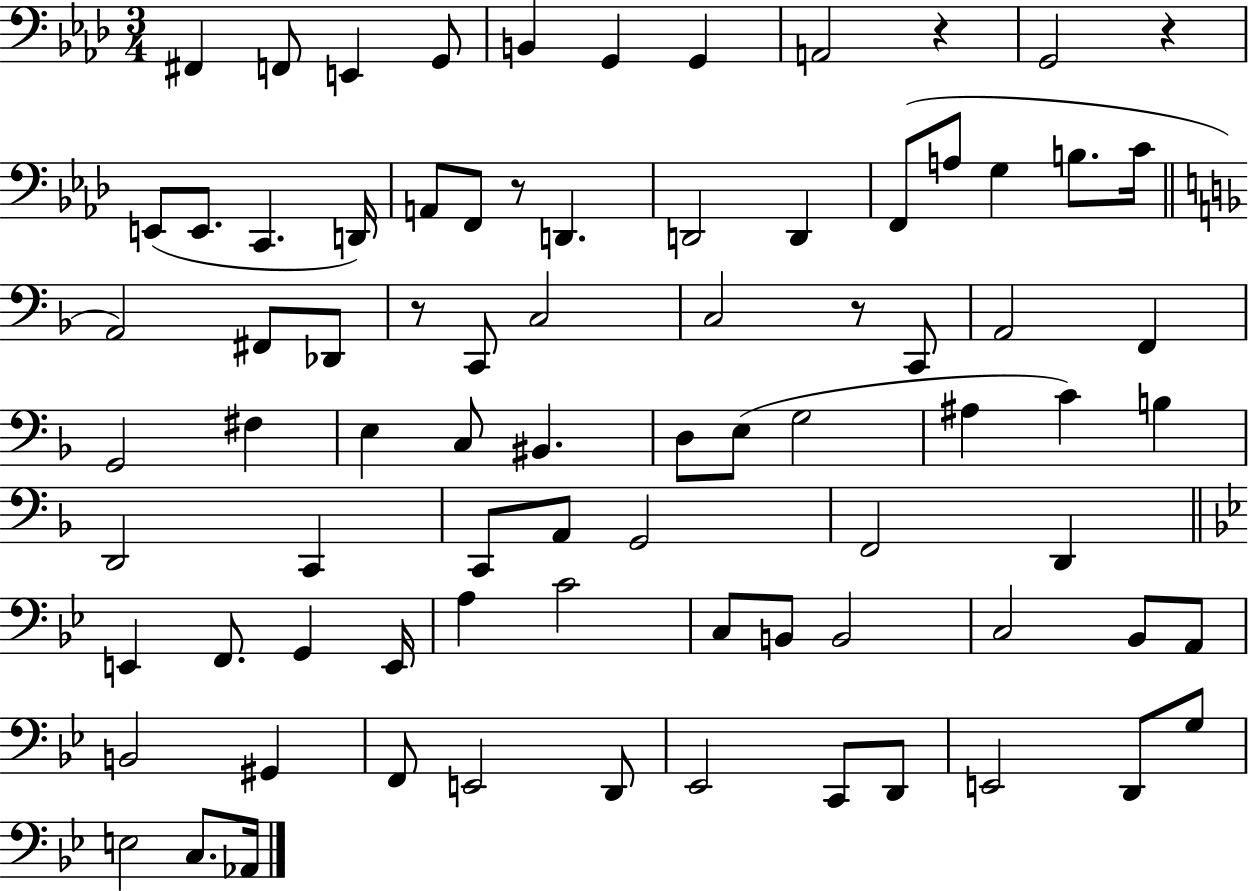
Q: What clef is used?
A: bass